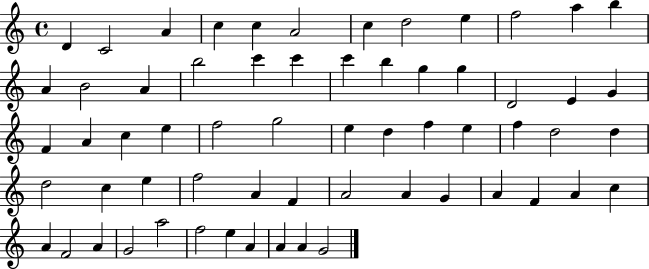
X:1
T:
M:C
L:1/8
K:C
D2 C4 A2 | c2 c2 A4 | c2 d4 e2 | f4 a2 b2 |
A2 B4 A2 | b4 c'2 c'2 | c'2 b2 g2 g2 | D4 E2 G2 |
F2 A2 c2 e2 | f4 g4 | e2 d2 f2 e2 | f2 d4 d2 |
d4 c2 e2 | f4 A2 F2 | A4 A2 G2 | A2 F2 A2 c2 |
A2 F4 A2 | G4 a4 | f4 e2 A2 | A2 A2 G4 |]